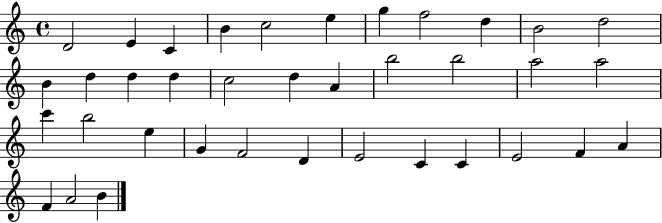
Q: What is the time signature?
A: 4/4